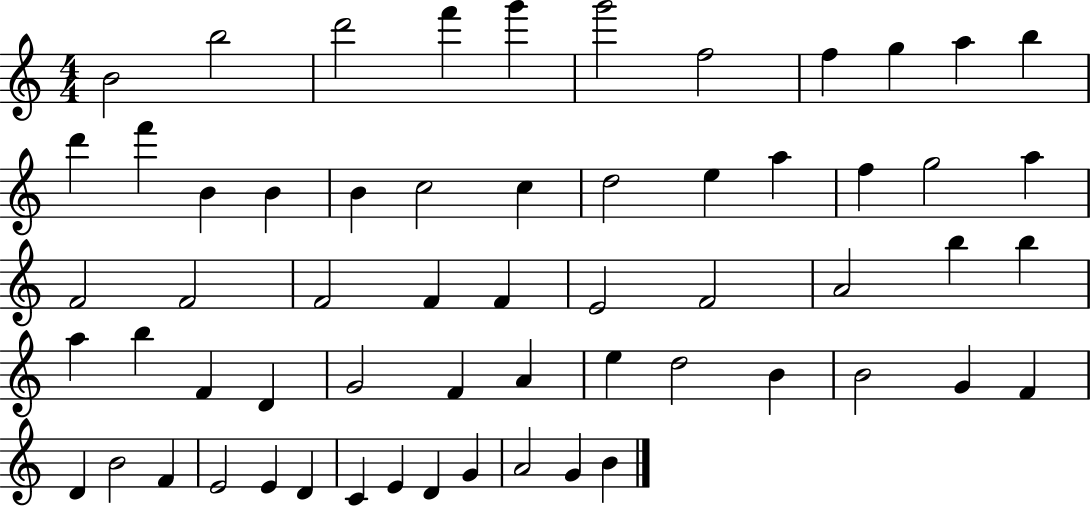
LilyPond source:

{
  \clef treble
  \numericTimeSignature
  \time 4/4
  \key c \major
  b'2 b''2 | d'''2 f'''4 g'''4 | g'''2 f''2 | f''4 g''4 a''4 b''4 | \break d'''4 f'''4 b'4 b'4 | b'4 c''2 c''4 | d''2 e''4 a''4 | f''4 g''2 a''4 | \break f'2 f'2 | f'2 f'4 f'4 | e'2 f'2 | a'2 b''4 b''4 | \break a''4 b''4 f'4 d'4 | g'2 f'4 a'4 | e''4 d''2 b'4 | b'2 g'4 f'4 | \break d'4 b'2 f'4 | e'2 e'4 d'4 | c'4 e'4 d'4 g'4 | a'2 g'4 b'4 | \break \bar "|."
}